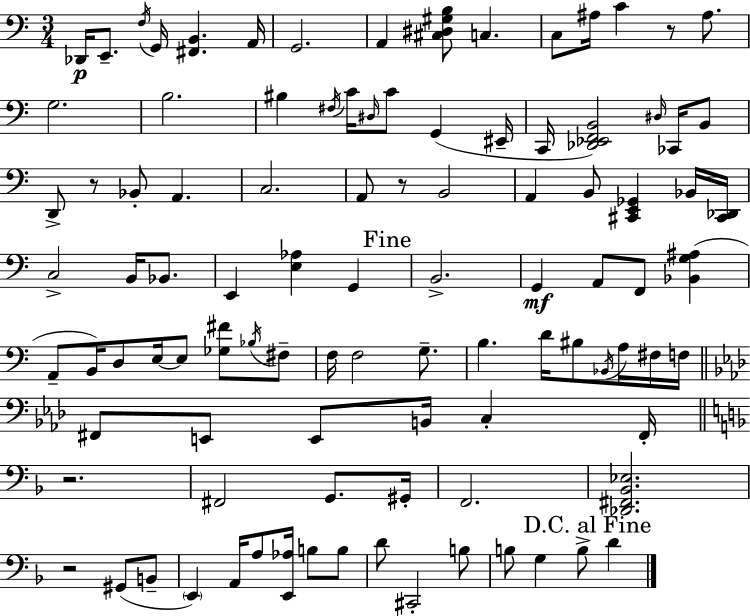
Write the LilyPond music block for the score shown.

{
  \clef bass
  \numericTimeSignature
  \time 3/4
  \key a \minor
  des,16\p e,8.-- \acciaccatura { f16 } g,16 <fis, b,>4. a,16 | g,2. | a,4 <cis dis gis b>8 c4. | c8 ais16 c'4 r8 ais8. | \break g2. | b2. | bis4 \acciaccatura { fis16 } c'16 \grace { dis16 } c'8 g,4( eis,16-- | c,16 <des, ees, f, b,>2) \grace { dis16 } ces,16 b,8 | \break d,8-> r8 bes,8-. a,4. | c2. | a,8 r8 b,2 | a,4 b,8 <cis, e, ges,>4 bes,16 <cis, des,>16 | \break c2-> b,16 bes,8. | e,4 <e aes>4 g,4 | \once \override Score.RehearsalMark.break-visibility = #begin-of-line-invisible \once \override Score.RehearsalMark.self-alignment-X = #RIGHT \mark "Fine" b,2.-> | g,4\mf a,8 f,8 <bes, g ais>4( | \break a,8-- b,16) d8 e16~ e8 <ges fis'>8 \acciaccatura { bes16 } fis8-- | f16 f2 g8.-- | b4. d'16 bis8 \acciaccatura { bes,16 } a16 fis16 f16 | \bar "||" \break \key aes \major fis,8 e,8 e,8 b,16 c4-. fis,16-. | \bar "||" \break \key f \major r2. | fis,2 g,8. gis,16-. | f,2. | <des, fis, bes, ees>2. | \break r2 gis,8( b,8-- | \parenthesize e,4) a,16 a8 <e, aes>16 b8 b8 | d'8 cis,2-. b8 | b8 g4 b8-> d'4 | \break \once \override Score.RehearsalMark.break-visibility = #begin-of-line-invisible \once \override Score.RehearsalMark.self-alignment-X = #RIGHT \mark "D.C. al Fine" \bar "|."
}